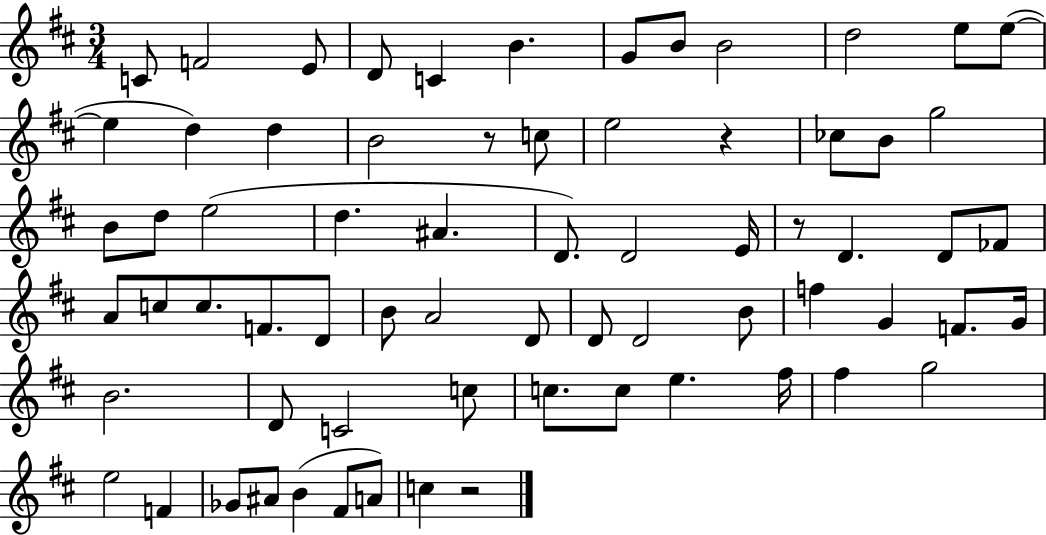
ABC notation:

X:1
T:
M:3/4
L:1/8
K:D
=C =F4 E | D =C2 B3 | G B B4 | d4 e (e- |
e2 d2) d2 | B4 z =c | e4 z2 | _c B g4 |
B d (e4 | d3 ^A3 | D3/2) D4 E/2 | z D3 D _F |
A =c =c3/2 =F3/2 D | B A4 D | D D4 B | =f2 G2 =F3/2 G/2 |
B6 | D =C4 =c | =c3/2 =c e3 f/2 | f2 g4 |
e4 =F2 | _G ^A (B2 F =A) | =c2 z4 |]